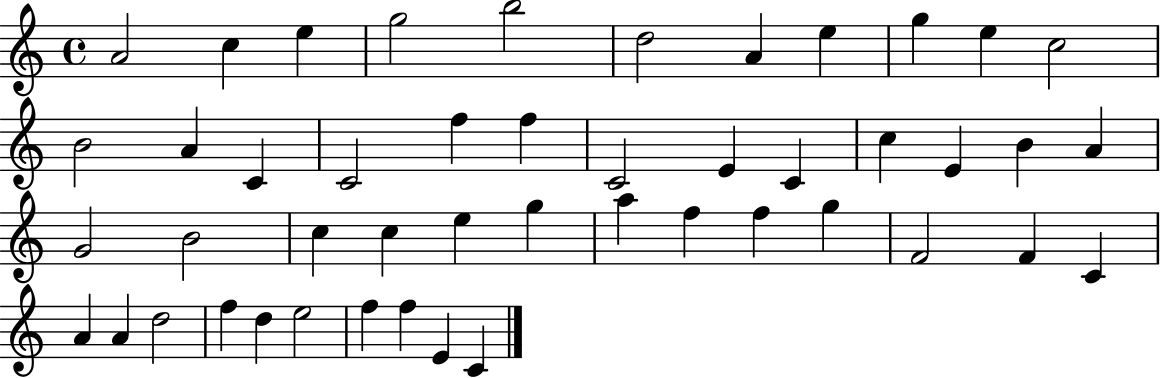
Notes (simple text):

A4/h C5/q E5/q G5/h B5/h D5/h A4/q E5/q G5/q E5/q C5/h B4/h A4/q C4/q C4/h F5/q F5/q C4/h E4/q C4/q C5/q E4/q B4/q A4/q G4/h B4/h C5/q C5/q E5/q G5/q A5/q F5/q F5/q G5/q F4/h F4/q C4/q A4/q A4/q D5/h F5/q D5/q E5/h F5/q F5/q E4/q C4/q